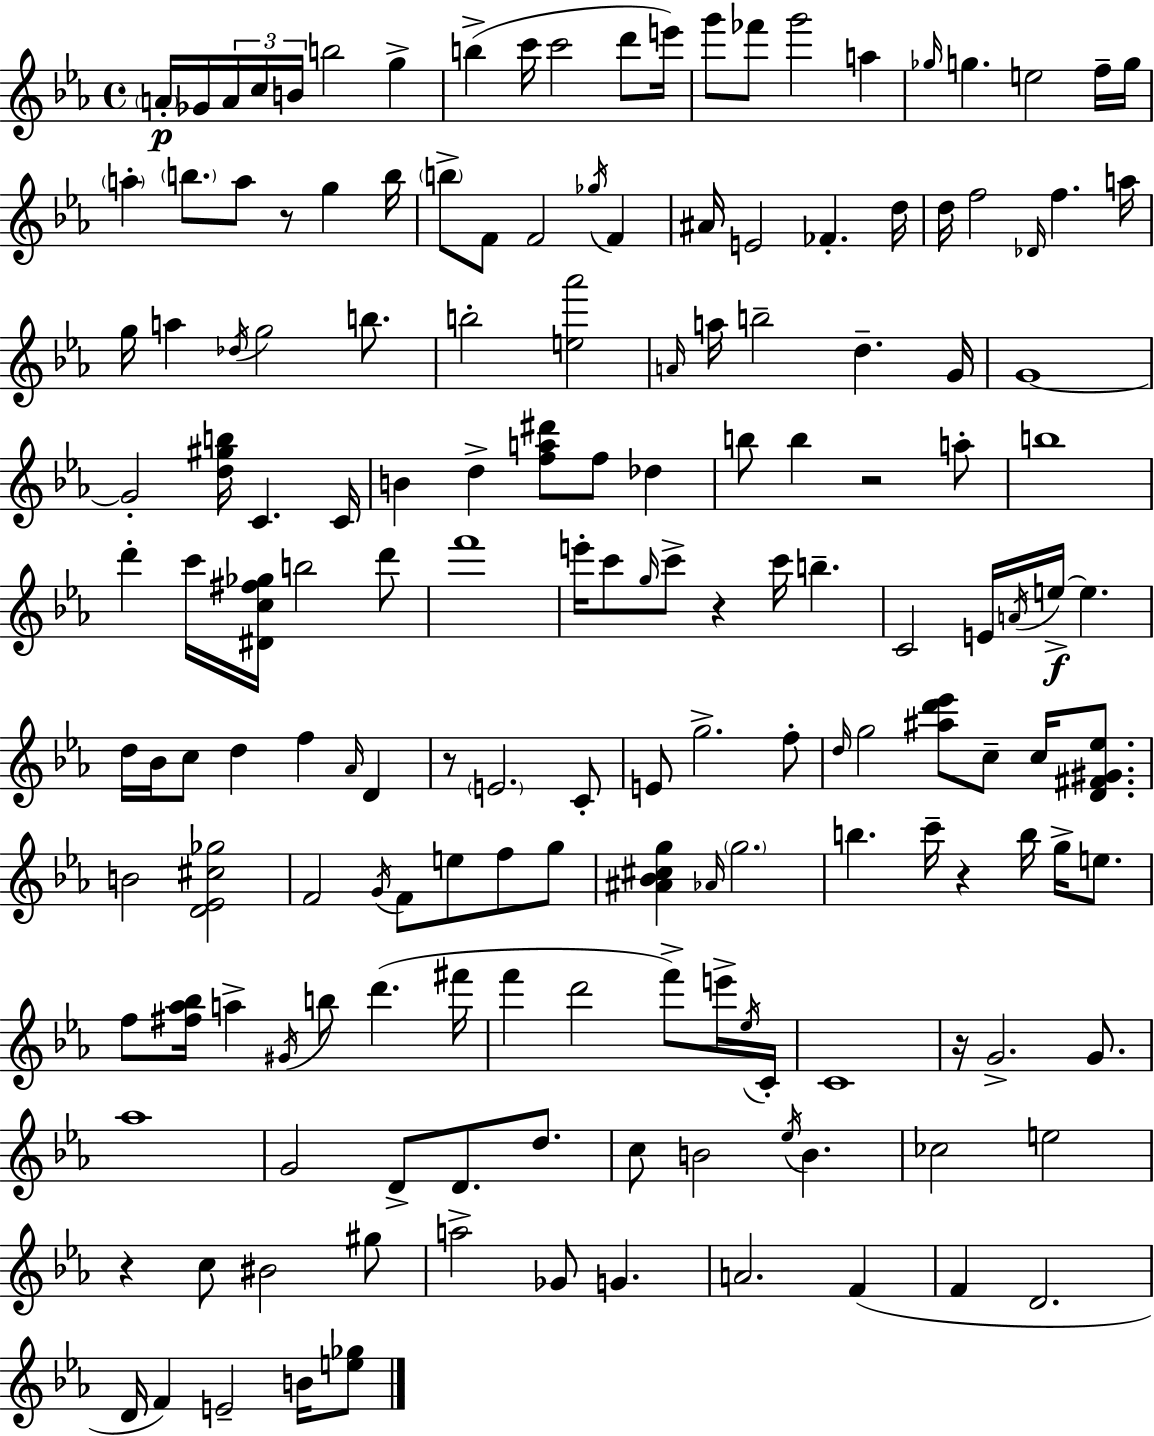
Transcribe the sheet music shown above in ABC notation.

X:1
T:
M:C
L:1/8
K:Cm
!p!.=A/2 _G/2 (3=A/2 c/2 =B/2 =b4 !accent!=g2 | (!accent!=b2 c'/2 c'4 d' =e'/2) | g' _f' g'4 =a2 | {_g/2} =g3 =e4 !tenuto!f/2 =g/2 |
.=a2 =b3/2 =a z g2 =b/2 | !accent!=b F F4 {/_g/2} F2 | ^A/2 =E4 ._F3 d/2 | d/2 f4 {_D/2} f3 =a/2 |
g/2 =a2 {/_d/2} g4 =b3/2 | .=b4 [=ea']4 | {=A/2} =a/2 !tenuto!=b4 !tenuto!d3 G/2 | G8- |
.G4 [d^g=b]/2 C3 C/2 | =B2 !accent!d2 [f=a^d'] f _d2 | =b =b2 z4 .=a | =b8 |
.d'2 c'/2 [^Dc^f_g]/2 =b4 =d' | f'8 | .=e'/2 c' {g/2} !accent!c' z2 c'/2 !tenuto!=b3 | C4 =E/2 {/=A/2} !f!!accent!=e/2- =e3 |
d/2 B/2 c d2 f2 {A/2} D2 | z =E6 .C | =E !accent!g6 .f | {d/2} g4 [^ad'e'] !tenuto!c c/2 [D^F^Ge]3/2 |
=B4 [DE^c_g]4 | F4 {/G/2} F =e f g | [^AB^cg]2 {_A/2} g6 | =b3 !tenuto!c'/2 z2 =b/2 !accent!g/2 =e3/2 |
f [^fab]/2 !accent!=a2 {/^G/2} =b (d'3 ^f'/2 | f'2 d'4 !accent!f') !accent!=e'/2 {/_e/2} .C/2 | C8 | z/2 !accent!G6 G3/2 |
a8 | G4 !accent!D D3/2 d3/2 | c =B4 {/e/2} =B3 | _c4 =e4 |
z2 c ^B4 ^g | !accent!=a4 _G =G3 | =A6 (F2 | F2 D6 |
D/2 F2) !tenuto!=E4 =B/2 [=e_g] |]